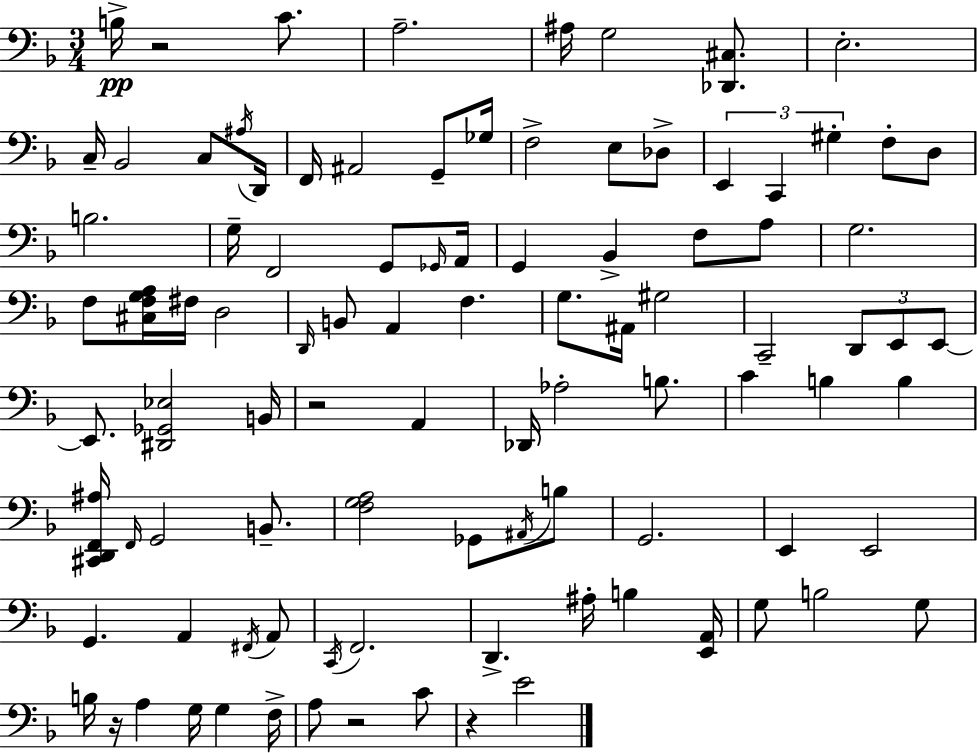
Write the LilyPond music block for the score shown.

{
  \clef bass
  \numericTimeSignature
  \time 3/4
  \key f \major
  b16->\pp r2 c'8. | a2.-- | ais16 g2 <des, cis>8. | e2.-. | \break c16-- bes,2 c8 \acciaccatura { ais16 } d,16 | f,16 ais,2 g,8-- ges16 | f2-> e8 des8-> | \tuplet 3/2 { e,4 c,4 gis4-. } f8-. d8 | \break b2. | g16-- f,2 g,8 \grace { ges,16 } a,16 | g,4 bes,4-> f8 a8 | g2. | \break f8 <cis f g a>16 fis16 d2 | \grace { d,16 } b,8 a,4 f4. | g8. ais,16 gis2 | c,2-- \tuplet 3/2 { d,8 e,8 e,8~ } | \break e,8. <dis, ges, ees>2 b,16 | r2 a,4 | des,16 aes2-. b8. | c'4 b4 b4 | \break <cis, d, f, ais>16 \grace { f,16 } g,2 b,8.-- | <f g a>2 ges,8 \acciaccatura { ais,16 } b8 | g,2. | e,4 e,2 | \break g,4. a,4 \acciaccatura { fis,16 } a,8 | \acciaccatura { c,16 } f,2. | d,4.-> ais16-. b4 <e, a,>16 | g8 b2 g8 | \break b16 r16 a4 g16 g4 f16-> | a8 r2 c'8 | r4 e'2 | \bar "|."
}